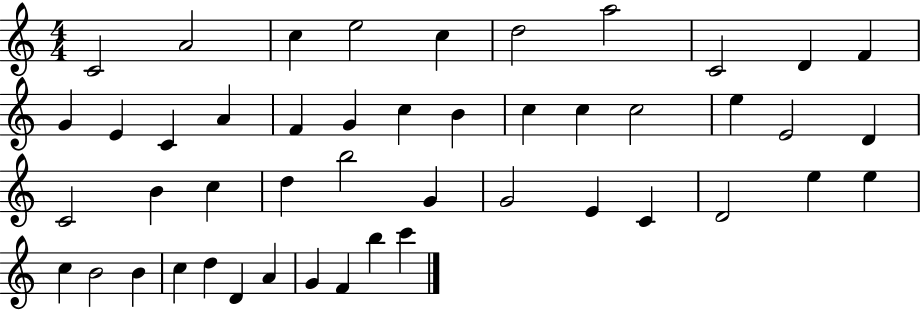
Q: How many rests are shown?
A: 0